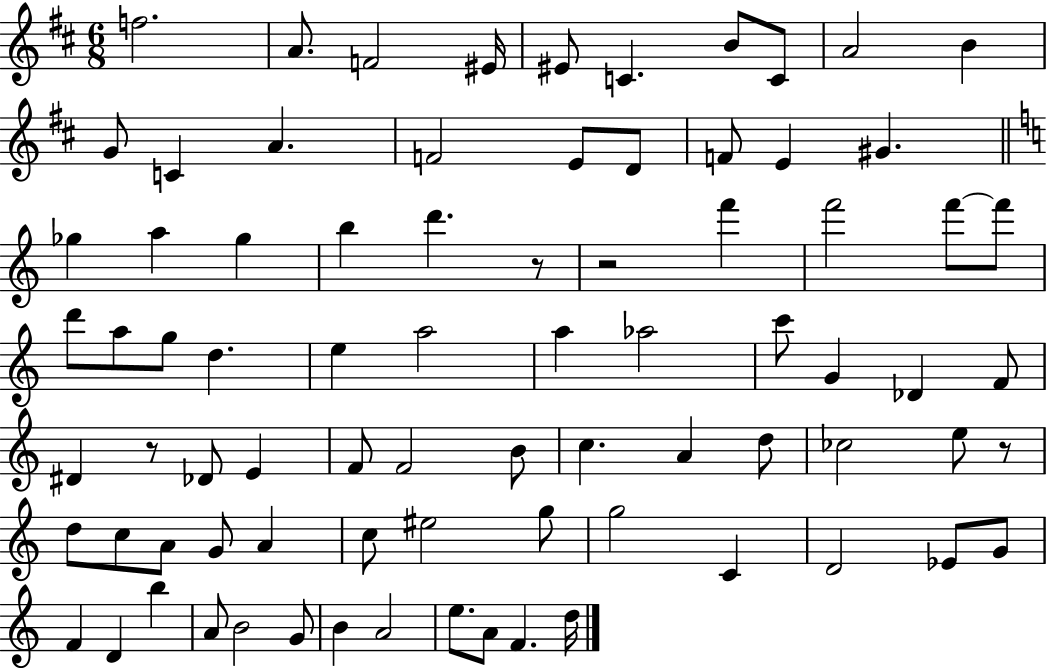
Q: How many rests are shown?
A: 4